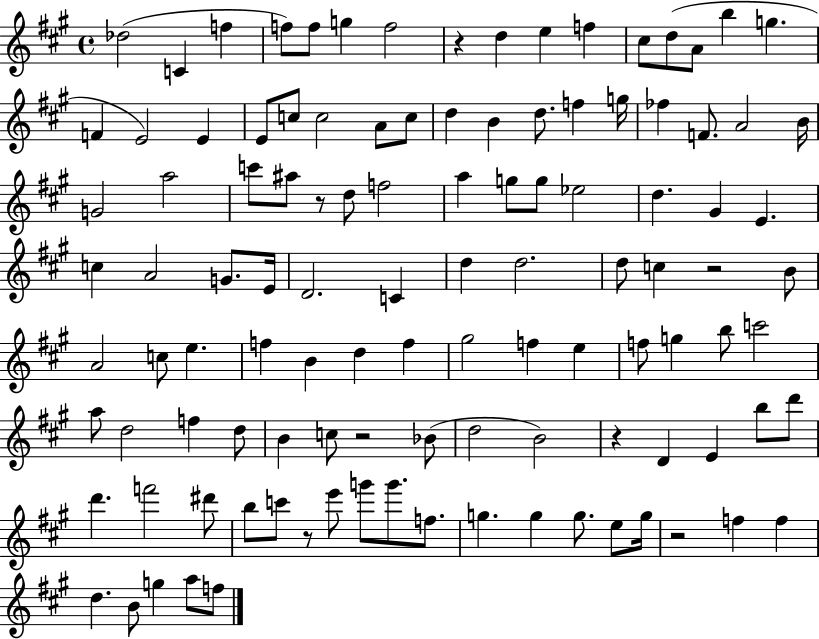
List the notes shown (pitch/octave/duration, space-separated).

Db5/h C4/q F5/q F5/e F5/e G5/q F5/h R/q D5/q E5/q F5/q C#5/e D5/e A4/e B5/q G5/q. F4/q E4/h E4/q E4/e C5/e C5/h A4/e C5/e D5/q B4/q D5/e. F5/q G5/s Fb5/q F4/e. A4/h B4/s G4/h A5/h C6/e A#5/e R/e D5/e F5/h A5/q G5/e G5/e Eb5/h D5/q. G#4/q E4/q. C5/q A4/h G4/e. E4/s D4/h. C4/q D5/q D5/h. D5/e C5/q R/h B4/e A4/h C5/e E5/q. F5/q B4/q D5/q F5/q G#5/h F5/q E5/q F5/e G5/q B5/e C6/h A5/e D5/h F5/q D5/e B4/q C5/e R/h Bb4/e D5/h B4/h R/q D4/q E4/q B5/e D6/e D6/q. F6/h D#6/e B5/e C6/e R/e E6/e G6/e G6/e. F5/e. G5/q. G5/q G5/e. E5/e G5/s R/h F5/q F5/q D5/q. B4/e G5/q A5/e F5/e